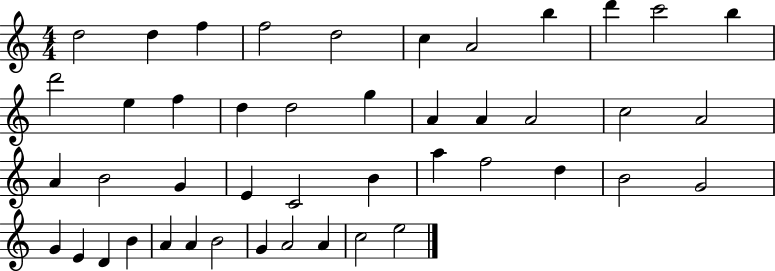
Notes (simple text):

D5/h D5/q F5/q F5/h D5/h C5/q A4/h B5/q D6/q C6/h B5/q D6/h E5/q F5/q D5/q D5/h G5/q A4/q A4/q A4/h C5/h A4/h A4/q B4/h G4/q E4/q C4/h B4/q A5/q F5/h D5/q B4/h G4/h G4/q E4/q D4/q B4/q A4/q A4/q B4/h G4/q A4/h A4/q C5/h E5/h